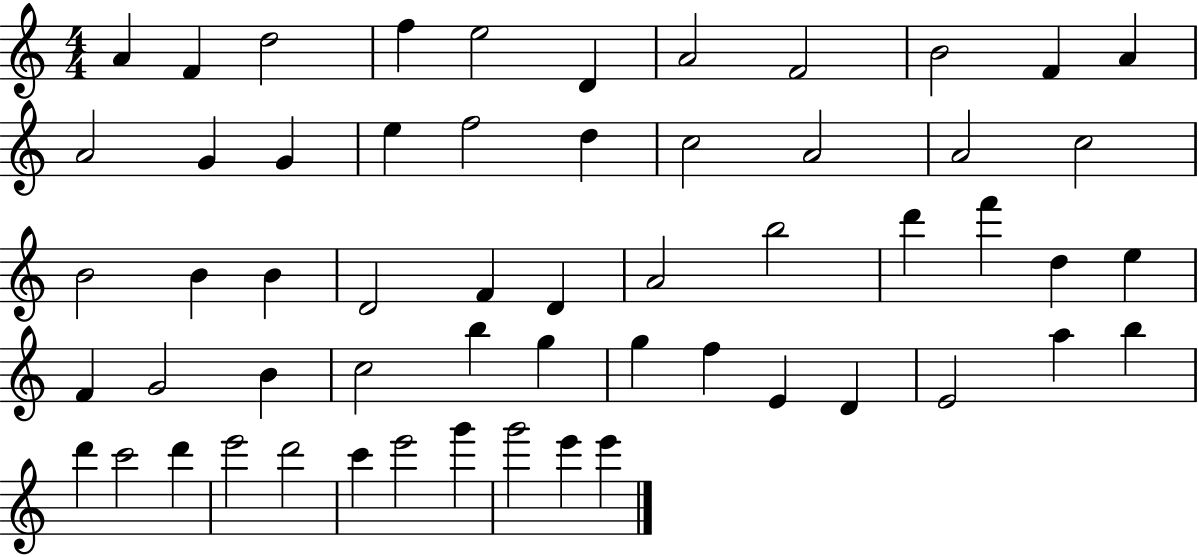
X:1
T:
M:4/4
L:1/8
K:C
A2 F2 d4 | f2 e4 D2 | A4 F4 | B4 F2 A2 |
A4 G2 G2 | e2 f4 d2 | c4 A4 | A4 c4 |
B4 B2 B2 | D4 F2 D2 | A4 b4 | d'2 f'2 d2 e2 |
F2 G4 B2 | c4 b2 g2 | g2 f2 E2 D2 | E4 a2 b2 |
d'2 c'4 d'2 | e'4 d'4 | c'2 e'4 g'2 | g'4 e'2 e'2 |]